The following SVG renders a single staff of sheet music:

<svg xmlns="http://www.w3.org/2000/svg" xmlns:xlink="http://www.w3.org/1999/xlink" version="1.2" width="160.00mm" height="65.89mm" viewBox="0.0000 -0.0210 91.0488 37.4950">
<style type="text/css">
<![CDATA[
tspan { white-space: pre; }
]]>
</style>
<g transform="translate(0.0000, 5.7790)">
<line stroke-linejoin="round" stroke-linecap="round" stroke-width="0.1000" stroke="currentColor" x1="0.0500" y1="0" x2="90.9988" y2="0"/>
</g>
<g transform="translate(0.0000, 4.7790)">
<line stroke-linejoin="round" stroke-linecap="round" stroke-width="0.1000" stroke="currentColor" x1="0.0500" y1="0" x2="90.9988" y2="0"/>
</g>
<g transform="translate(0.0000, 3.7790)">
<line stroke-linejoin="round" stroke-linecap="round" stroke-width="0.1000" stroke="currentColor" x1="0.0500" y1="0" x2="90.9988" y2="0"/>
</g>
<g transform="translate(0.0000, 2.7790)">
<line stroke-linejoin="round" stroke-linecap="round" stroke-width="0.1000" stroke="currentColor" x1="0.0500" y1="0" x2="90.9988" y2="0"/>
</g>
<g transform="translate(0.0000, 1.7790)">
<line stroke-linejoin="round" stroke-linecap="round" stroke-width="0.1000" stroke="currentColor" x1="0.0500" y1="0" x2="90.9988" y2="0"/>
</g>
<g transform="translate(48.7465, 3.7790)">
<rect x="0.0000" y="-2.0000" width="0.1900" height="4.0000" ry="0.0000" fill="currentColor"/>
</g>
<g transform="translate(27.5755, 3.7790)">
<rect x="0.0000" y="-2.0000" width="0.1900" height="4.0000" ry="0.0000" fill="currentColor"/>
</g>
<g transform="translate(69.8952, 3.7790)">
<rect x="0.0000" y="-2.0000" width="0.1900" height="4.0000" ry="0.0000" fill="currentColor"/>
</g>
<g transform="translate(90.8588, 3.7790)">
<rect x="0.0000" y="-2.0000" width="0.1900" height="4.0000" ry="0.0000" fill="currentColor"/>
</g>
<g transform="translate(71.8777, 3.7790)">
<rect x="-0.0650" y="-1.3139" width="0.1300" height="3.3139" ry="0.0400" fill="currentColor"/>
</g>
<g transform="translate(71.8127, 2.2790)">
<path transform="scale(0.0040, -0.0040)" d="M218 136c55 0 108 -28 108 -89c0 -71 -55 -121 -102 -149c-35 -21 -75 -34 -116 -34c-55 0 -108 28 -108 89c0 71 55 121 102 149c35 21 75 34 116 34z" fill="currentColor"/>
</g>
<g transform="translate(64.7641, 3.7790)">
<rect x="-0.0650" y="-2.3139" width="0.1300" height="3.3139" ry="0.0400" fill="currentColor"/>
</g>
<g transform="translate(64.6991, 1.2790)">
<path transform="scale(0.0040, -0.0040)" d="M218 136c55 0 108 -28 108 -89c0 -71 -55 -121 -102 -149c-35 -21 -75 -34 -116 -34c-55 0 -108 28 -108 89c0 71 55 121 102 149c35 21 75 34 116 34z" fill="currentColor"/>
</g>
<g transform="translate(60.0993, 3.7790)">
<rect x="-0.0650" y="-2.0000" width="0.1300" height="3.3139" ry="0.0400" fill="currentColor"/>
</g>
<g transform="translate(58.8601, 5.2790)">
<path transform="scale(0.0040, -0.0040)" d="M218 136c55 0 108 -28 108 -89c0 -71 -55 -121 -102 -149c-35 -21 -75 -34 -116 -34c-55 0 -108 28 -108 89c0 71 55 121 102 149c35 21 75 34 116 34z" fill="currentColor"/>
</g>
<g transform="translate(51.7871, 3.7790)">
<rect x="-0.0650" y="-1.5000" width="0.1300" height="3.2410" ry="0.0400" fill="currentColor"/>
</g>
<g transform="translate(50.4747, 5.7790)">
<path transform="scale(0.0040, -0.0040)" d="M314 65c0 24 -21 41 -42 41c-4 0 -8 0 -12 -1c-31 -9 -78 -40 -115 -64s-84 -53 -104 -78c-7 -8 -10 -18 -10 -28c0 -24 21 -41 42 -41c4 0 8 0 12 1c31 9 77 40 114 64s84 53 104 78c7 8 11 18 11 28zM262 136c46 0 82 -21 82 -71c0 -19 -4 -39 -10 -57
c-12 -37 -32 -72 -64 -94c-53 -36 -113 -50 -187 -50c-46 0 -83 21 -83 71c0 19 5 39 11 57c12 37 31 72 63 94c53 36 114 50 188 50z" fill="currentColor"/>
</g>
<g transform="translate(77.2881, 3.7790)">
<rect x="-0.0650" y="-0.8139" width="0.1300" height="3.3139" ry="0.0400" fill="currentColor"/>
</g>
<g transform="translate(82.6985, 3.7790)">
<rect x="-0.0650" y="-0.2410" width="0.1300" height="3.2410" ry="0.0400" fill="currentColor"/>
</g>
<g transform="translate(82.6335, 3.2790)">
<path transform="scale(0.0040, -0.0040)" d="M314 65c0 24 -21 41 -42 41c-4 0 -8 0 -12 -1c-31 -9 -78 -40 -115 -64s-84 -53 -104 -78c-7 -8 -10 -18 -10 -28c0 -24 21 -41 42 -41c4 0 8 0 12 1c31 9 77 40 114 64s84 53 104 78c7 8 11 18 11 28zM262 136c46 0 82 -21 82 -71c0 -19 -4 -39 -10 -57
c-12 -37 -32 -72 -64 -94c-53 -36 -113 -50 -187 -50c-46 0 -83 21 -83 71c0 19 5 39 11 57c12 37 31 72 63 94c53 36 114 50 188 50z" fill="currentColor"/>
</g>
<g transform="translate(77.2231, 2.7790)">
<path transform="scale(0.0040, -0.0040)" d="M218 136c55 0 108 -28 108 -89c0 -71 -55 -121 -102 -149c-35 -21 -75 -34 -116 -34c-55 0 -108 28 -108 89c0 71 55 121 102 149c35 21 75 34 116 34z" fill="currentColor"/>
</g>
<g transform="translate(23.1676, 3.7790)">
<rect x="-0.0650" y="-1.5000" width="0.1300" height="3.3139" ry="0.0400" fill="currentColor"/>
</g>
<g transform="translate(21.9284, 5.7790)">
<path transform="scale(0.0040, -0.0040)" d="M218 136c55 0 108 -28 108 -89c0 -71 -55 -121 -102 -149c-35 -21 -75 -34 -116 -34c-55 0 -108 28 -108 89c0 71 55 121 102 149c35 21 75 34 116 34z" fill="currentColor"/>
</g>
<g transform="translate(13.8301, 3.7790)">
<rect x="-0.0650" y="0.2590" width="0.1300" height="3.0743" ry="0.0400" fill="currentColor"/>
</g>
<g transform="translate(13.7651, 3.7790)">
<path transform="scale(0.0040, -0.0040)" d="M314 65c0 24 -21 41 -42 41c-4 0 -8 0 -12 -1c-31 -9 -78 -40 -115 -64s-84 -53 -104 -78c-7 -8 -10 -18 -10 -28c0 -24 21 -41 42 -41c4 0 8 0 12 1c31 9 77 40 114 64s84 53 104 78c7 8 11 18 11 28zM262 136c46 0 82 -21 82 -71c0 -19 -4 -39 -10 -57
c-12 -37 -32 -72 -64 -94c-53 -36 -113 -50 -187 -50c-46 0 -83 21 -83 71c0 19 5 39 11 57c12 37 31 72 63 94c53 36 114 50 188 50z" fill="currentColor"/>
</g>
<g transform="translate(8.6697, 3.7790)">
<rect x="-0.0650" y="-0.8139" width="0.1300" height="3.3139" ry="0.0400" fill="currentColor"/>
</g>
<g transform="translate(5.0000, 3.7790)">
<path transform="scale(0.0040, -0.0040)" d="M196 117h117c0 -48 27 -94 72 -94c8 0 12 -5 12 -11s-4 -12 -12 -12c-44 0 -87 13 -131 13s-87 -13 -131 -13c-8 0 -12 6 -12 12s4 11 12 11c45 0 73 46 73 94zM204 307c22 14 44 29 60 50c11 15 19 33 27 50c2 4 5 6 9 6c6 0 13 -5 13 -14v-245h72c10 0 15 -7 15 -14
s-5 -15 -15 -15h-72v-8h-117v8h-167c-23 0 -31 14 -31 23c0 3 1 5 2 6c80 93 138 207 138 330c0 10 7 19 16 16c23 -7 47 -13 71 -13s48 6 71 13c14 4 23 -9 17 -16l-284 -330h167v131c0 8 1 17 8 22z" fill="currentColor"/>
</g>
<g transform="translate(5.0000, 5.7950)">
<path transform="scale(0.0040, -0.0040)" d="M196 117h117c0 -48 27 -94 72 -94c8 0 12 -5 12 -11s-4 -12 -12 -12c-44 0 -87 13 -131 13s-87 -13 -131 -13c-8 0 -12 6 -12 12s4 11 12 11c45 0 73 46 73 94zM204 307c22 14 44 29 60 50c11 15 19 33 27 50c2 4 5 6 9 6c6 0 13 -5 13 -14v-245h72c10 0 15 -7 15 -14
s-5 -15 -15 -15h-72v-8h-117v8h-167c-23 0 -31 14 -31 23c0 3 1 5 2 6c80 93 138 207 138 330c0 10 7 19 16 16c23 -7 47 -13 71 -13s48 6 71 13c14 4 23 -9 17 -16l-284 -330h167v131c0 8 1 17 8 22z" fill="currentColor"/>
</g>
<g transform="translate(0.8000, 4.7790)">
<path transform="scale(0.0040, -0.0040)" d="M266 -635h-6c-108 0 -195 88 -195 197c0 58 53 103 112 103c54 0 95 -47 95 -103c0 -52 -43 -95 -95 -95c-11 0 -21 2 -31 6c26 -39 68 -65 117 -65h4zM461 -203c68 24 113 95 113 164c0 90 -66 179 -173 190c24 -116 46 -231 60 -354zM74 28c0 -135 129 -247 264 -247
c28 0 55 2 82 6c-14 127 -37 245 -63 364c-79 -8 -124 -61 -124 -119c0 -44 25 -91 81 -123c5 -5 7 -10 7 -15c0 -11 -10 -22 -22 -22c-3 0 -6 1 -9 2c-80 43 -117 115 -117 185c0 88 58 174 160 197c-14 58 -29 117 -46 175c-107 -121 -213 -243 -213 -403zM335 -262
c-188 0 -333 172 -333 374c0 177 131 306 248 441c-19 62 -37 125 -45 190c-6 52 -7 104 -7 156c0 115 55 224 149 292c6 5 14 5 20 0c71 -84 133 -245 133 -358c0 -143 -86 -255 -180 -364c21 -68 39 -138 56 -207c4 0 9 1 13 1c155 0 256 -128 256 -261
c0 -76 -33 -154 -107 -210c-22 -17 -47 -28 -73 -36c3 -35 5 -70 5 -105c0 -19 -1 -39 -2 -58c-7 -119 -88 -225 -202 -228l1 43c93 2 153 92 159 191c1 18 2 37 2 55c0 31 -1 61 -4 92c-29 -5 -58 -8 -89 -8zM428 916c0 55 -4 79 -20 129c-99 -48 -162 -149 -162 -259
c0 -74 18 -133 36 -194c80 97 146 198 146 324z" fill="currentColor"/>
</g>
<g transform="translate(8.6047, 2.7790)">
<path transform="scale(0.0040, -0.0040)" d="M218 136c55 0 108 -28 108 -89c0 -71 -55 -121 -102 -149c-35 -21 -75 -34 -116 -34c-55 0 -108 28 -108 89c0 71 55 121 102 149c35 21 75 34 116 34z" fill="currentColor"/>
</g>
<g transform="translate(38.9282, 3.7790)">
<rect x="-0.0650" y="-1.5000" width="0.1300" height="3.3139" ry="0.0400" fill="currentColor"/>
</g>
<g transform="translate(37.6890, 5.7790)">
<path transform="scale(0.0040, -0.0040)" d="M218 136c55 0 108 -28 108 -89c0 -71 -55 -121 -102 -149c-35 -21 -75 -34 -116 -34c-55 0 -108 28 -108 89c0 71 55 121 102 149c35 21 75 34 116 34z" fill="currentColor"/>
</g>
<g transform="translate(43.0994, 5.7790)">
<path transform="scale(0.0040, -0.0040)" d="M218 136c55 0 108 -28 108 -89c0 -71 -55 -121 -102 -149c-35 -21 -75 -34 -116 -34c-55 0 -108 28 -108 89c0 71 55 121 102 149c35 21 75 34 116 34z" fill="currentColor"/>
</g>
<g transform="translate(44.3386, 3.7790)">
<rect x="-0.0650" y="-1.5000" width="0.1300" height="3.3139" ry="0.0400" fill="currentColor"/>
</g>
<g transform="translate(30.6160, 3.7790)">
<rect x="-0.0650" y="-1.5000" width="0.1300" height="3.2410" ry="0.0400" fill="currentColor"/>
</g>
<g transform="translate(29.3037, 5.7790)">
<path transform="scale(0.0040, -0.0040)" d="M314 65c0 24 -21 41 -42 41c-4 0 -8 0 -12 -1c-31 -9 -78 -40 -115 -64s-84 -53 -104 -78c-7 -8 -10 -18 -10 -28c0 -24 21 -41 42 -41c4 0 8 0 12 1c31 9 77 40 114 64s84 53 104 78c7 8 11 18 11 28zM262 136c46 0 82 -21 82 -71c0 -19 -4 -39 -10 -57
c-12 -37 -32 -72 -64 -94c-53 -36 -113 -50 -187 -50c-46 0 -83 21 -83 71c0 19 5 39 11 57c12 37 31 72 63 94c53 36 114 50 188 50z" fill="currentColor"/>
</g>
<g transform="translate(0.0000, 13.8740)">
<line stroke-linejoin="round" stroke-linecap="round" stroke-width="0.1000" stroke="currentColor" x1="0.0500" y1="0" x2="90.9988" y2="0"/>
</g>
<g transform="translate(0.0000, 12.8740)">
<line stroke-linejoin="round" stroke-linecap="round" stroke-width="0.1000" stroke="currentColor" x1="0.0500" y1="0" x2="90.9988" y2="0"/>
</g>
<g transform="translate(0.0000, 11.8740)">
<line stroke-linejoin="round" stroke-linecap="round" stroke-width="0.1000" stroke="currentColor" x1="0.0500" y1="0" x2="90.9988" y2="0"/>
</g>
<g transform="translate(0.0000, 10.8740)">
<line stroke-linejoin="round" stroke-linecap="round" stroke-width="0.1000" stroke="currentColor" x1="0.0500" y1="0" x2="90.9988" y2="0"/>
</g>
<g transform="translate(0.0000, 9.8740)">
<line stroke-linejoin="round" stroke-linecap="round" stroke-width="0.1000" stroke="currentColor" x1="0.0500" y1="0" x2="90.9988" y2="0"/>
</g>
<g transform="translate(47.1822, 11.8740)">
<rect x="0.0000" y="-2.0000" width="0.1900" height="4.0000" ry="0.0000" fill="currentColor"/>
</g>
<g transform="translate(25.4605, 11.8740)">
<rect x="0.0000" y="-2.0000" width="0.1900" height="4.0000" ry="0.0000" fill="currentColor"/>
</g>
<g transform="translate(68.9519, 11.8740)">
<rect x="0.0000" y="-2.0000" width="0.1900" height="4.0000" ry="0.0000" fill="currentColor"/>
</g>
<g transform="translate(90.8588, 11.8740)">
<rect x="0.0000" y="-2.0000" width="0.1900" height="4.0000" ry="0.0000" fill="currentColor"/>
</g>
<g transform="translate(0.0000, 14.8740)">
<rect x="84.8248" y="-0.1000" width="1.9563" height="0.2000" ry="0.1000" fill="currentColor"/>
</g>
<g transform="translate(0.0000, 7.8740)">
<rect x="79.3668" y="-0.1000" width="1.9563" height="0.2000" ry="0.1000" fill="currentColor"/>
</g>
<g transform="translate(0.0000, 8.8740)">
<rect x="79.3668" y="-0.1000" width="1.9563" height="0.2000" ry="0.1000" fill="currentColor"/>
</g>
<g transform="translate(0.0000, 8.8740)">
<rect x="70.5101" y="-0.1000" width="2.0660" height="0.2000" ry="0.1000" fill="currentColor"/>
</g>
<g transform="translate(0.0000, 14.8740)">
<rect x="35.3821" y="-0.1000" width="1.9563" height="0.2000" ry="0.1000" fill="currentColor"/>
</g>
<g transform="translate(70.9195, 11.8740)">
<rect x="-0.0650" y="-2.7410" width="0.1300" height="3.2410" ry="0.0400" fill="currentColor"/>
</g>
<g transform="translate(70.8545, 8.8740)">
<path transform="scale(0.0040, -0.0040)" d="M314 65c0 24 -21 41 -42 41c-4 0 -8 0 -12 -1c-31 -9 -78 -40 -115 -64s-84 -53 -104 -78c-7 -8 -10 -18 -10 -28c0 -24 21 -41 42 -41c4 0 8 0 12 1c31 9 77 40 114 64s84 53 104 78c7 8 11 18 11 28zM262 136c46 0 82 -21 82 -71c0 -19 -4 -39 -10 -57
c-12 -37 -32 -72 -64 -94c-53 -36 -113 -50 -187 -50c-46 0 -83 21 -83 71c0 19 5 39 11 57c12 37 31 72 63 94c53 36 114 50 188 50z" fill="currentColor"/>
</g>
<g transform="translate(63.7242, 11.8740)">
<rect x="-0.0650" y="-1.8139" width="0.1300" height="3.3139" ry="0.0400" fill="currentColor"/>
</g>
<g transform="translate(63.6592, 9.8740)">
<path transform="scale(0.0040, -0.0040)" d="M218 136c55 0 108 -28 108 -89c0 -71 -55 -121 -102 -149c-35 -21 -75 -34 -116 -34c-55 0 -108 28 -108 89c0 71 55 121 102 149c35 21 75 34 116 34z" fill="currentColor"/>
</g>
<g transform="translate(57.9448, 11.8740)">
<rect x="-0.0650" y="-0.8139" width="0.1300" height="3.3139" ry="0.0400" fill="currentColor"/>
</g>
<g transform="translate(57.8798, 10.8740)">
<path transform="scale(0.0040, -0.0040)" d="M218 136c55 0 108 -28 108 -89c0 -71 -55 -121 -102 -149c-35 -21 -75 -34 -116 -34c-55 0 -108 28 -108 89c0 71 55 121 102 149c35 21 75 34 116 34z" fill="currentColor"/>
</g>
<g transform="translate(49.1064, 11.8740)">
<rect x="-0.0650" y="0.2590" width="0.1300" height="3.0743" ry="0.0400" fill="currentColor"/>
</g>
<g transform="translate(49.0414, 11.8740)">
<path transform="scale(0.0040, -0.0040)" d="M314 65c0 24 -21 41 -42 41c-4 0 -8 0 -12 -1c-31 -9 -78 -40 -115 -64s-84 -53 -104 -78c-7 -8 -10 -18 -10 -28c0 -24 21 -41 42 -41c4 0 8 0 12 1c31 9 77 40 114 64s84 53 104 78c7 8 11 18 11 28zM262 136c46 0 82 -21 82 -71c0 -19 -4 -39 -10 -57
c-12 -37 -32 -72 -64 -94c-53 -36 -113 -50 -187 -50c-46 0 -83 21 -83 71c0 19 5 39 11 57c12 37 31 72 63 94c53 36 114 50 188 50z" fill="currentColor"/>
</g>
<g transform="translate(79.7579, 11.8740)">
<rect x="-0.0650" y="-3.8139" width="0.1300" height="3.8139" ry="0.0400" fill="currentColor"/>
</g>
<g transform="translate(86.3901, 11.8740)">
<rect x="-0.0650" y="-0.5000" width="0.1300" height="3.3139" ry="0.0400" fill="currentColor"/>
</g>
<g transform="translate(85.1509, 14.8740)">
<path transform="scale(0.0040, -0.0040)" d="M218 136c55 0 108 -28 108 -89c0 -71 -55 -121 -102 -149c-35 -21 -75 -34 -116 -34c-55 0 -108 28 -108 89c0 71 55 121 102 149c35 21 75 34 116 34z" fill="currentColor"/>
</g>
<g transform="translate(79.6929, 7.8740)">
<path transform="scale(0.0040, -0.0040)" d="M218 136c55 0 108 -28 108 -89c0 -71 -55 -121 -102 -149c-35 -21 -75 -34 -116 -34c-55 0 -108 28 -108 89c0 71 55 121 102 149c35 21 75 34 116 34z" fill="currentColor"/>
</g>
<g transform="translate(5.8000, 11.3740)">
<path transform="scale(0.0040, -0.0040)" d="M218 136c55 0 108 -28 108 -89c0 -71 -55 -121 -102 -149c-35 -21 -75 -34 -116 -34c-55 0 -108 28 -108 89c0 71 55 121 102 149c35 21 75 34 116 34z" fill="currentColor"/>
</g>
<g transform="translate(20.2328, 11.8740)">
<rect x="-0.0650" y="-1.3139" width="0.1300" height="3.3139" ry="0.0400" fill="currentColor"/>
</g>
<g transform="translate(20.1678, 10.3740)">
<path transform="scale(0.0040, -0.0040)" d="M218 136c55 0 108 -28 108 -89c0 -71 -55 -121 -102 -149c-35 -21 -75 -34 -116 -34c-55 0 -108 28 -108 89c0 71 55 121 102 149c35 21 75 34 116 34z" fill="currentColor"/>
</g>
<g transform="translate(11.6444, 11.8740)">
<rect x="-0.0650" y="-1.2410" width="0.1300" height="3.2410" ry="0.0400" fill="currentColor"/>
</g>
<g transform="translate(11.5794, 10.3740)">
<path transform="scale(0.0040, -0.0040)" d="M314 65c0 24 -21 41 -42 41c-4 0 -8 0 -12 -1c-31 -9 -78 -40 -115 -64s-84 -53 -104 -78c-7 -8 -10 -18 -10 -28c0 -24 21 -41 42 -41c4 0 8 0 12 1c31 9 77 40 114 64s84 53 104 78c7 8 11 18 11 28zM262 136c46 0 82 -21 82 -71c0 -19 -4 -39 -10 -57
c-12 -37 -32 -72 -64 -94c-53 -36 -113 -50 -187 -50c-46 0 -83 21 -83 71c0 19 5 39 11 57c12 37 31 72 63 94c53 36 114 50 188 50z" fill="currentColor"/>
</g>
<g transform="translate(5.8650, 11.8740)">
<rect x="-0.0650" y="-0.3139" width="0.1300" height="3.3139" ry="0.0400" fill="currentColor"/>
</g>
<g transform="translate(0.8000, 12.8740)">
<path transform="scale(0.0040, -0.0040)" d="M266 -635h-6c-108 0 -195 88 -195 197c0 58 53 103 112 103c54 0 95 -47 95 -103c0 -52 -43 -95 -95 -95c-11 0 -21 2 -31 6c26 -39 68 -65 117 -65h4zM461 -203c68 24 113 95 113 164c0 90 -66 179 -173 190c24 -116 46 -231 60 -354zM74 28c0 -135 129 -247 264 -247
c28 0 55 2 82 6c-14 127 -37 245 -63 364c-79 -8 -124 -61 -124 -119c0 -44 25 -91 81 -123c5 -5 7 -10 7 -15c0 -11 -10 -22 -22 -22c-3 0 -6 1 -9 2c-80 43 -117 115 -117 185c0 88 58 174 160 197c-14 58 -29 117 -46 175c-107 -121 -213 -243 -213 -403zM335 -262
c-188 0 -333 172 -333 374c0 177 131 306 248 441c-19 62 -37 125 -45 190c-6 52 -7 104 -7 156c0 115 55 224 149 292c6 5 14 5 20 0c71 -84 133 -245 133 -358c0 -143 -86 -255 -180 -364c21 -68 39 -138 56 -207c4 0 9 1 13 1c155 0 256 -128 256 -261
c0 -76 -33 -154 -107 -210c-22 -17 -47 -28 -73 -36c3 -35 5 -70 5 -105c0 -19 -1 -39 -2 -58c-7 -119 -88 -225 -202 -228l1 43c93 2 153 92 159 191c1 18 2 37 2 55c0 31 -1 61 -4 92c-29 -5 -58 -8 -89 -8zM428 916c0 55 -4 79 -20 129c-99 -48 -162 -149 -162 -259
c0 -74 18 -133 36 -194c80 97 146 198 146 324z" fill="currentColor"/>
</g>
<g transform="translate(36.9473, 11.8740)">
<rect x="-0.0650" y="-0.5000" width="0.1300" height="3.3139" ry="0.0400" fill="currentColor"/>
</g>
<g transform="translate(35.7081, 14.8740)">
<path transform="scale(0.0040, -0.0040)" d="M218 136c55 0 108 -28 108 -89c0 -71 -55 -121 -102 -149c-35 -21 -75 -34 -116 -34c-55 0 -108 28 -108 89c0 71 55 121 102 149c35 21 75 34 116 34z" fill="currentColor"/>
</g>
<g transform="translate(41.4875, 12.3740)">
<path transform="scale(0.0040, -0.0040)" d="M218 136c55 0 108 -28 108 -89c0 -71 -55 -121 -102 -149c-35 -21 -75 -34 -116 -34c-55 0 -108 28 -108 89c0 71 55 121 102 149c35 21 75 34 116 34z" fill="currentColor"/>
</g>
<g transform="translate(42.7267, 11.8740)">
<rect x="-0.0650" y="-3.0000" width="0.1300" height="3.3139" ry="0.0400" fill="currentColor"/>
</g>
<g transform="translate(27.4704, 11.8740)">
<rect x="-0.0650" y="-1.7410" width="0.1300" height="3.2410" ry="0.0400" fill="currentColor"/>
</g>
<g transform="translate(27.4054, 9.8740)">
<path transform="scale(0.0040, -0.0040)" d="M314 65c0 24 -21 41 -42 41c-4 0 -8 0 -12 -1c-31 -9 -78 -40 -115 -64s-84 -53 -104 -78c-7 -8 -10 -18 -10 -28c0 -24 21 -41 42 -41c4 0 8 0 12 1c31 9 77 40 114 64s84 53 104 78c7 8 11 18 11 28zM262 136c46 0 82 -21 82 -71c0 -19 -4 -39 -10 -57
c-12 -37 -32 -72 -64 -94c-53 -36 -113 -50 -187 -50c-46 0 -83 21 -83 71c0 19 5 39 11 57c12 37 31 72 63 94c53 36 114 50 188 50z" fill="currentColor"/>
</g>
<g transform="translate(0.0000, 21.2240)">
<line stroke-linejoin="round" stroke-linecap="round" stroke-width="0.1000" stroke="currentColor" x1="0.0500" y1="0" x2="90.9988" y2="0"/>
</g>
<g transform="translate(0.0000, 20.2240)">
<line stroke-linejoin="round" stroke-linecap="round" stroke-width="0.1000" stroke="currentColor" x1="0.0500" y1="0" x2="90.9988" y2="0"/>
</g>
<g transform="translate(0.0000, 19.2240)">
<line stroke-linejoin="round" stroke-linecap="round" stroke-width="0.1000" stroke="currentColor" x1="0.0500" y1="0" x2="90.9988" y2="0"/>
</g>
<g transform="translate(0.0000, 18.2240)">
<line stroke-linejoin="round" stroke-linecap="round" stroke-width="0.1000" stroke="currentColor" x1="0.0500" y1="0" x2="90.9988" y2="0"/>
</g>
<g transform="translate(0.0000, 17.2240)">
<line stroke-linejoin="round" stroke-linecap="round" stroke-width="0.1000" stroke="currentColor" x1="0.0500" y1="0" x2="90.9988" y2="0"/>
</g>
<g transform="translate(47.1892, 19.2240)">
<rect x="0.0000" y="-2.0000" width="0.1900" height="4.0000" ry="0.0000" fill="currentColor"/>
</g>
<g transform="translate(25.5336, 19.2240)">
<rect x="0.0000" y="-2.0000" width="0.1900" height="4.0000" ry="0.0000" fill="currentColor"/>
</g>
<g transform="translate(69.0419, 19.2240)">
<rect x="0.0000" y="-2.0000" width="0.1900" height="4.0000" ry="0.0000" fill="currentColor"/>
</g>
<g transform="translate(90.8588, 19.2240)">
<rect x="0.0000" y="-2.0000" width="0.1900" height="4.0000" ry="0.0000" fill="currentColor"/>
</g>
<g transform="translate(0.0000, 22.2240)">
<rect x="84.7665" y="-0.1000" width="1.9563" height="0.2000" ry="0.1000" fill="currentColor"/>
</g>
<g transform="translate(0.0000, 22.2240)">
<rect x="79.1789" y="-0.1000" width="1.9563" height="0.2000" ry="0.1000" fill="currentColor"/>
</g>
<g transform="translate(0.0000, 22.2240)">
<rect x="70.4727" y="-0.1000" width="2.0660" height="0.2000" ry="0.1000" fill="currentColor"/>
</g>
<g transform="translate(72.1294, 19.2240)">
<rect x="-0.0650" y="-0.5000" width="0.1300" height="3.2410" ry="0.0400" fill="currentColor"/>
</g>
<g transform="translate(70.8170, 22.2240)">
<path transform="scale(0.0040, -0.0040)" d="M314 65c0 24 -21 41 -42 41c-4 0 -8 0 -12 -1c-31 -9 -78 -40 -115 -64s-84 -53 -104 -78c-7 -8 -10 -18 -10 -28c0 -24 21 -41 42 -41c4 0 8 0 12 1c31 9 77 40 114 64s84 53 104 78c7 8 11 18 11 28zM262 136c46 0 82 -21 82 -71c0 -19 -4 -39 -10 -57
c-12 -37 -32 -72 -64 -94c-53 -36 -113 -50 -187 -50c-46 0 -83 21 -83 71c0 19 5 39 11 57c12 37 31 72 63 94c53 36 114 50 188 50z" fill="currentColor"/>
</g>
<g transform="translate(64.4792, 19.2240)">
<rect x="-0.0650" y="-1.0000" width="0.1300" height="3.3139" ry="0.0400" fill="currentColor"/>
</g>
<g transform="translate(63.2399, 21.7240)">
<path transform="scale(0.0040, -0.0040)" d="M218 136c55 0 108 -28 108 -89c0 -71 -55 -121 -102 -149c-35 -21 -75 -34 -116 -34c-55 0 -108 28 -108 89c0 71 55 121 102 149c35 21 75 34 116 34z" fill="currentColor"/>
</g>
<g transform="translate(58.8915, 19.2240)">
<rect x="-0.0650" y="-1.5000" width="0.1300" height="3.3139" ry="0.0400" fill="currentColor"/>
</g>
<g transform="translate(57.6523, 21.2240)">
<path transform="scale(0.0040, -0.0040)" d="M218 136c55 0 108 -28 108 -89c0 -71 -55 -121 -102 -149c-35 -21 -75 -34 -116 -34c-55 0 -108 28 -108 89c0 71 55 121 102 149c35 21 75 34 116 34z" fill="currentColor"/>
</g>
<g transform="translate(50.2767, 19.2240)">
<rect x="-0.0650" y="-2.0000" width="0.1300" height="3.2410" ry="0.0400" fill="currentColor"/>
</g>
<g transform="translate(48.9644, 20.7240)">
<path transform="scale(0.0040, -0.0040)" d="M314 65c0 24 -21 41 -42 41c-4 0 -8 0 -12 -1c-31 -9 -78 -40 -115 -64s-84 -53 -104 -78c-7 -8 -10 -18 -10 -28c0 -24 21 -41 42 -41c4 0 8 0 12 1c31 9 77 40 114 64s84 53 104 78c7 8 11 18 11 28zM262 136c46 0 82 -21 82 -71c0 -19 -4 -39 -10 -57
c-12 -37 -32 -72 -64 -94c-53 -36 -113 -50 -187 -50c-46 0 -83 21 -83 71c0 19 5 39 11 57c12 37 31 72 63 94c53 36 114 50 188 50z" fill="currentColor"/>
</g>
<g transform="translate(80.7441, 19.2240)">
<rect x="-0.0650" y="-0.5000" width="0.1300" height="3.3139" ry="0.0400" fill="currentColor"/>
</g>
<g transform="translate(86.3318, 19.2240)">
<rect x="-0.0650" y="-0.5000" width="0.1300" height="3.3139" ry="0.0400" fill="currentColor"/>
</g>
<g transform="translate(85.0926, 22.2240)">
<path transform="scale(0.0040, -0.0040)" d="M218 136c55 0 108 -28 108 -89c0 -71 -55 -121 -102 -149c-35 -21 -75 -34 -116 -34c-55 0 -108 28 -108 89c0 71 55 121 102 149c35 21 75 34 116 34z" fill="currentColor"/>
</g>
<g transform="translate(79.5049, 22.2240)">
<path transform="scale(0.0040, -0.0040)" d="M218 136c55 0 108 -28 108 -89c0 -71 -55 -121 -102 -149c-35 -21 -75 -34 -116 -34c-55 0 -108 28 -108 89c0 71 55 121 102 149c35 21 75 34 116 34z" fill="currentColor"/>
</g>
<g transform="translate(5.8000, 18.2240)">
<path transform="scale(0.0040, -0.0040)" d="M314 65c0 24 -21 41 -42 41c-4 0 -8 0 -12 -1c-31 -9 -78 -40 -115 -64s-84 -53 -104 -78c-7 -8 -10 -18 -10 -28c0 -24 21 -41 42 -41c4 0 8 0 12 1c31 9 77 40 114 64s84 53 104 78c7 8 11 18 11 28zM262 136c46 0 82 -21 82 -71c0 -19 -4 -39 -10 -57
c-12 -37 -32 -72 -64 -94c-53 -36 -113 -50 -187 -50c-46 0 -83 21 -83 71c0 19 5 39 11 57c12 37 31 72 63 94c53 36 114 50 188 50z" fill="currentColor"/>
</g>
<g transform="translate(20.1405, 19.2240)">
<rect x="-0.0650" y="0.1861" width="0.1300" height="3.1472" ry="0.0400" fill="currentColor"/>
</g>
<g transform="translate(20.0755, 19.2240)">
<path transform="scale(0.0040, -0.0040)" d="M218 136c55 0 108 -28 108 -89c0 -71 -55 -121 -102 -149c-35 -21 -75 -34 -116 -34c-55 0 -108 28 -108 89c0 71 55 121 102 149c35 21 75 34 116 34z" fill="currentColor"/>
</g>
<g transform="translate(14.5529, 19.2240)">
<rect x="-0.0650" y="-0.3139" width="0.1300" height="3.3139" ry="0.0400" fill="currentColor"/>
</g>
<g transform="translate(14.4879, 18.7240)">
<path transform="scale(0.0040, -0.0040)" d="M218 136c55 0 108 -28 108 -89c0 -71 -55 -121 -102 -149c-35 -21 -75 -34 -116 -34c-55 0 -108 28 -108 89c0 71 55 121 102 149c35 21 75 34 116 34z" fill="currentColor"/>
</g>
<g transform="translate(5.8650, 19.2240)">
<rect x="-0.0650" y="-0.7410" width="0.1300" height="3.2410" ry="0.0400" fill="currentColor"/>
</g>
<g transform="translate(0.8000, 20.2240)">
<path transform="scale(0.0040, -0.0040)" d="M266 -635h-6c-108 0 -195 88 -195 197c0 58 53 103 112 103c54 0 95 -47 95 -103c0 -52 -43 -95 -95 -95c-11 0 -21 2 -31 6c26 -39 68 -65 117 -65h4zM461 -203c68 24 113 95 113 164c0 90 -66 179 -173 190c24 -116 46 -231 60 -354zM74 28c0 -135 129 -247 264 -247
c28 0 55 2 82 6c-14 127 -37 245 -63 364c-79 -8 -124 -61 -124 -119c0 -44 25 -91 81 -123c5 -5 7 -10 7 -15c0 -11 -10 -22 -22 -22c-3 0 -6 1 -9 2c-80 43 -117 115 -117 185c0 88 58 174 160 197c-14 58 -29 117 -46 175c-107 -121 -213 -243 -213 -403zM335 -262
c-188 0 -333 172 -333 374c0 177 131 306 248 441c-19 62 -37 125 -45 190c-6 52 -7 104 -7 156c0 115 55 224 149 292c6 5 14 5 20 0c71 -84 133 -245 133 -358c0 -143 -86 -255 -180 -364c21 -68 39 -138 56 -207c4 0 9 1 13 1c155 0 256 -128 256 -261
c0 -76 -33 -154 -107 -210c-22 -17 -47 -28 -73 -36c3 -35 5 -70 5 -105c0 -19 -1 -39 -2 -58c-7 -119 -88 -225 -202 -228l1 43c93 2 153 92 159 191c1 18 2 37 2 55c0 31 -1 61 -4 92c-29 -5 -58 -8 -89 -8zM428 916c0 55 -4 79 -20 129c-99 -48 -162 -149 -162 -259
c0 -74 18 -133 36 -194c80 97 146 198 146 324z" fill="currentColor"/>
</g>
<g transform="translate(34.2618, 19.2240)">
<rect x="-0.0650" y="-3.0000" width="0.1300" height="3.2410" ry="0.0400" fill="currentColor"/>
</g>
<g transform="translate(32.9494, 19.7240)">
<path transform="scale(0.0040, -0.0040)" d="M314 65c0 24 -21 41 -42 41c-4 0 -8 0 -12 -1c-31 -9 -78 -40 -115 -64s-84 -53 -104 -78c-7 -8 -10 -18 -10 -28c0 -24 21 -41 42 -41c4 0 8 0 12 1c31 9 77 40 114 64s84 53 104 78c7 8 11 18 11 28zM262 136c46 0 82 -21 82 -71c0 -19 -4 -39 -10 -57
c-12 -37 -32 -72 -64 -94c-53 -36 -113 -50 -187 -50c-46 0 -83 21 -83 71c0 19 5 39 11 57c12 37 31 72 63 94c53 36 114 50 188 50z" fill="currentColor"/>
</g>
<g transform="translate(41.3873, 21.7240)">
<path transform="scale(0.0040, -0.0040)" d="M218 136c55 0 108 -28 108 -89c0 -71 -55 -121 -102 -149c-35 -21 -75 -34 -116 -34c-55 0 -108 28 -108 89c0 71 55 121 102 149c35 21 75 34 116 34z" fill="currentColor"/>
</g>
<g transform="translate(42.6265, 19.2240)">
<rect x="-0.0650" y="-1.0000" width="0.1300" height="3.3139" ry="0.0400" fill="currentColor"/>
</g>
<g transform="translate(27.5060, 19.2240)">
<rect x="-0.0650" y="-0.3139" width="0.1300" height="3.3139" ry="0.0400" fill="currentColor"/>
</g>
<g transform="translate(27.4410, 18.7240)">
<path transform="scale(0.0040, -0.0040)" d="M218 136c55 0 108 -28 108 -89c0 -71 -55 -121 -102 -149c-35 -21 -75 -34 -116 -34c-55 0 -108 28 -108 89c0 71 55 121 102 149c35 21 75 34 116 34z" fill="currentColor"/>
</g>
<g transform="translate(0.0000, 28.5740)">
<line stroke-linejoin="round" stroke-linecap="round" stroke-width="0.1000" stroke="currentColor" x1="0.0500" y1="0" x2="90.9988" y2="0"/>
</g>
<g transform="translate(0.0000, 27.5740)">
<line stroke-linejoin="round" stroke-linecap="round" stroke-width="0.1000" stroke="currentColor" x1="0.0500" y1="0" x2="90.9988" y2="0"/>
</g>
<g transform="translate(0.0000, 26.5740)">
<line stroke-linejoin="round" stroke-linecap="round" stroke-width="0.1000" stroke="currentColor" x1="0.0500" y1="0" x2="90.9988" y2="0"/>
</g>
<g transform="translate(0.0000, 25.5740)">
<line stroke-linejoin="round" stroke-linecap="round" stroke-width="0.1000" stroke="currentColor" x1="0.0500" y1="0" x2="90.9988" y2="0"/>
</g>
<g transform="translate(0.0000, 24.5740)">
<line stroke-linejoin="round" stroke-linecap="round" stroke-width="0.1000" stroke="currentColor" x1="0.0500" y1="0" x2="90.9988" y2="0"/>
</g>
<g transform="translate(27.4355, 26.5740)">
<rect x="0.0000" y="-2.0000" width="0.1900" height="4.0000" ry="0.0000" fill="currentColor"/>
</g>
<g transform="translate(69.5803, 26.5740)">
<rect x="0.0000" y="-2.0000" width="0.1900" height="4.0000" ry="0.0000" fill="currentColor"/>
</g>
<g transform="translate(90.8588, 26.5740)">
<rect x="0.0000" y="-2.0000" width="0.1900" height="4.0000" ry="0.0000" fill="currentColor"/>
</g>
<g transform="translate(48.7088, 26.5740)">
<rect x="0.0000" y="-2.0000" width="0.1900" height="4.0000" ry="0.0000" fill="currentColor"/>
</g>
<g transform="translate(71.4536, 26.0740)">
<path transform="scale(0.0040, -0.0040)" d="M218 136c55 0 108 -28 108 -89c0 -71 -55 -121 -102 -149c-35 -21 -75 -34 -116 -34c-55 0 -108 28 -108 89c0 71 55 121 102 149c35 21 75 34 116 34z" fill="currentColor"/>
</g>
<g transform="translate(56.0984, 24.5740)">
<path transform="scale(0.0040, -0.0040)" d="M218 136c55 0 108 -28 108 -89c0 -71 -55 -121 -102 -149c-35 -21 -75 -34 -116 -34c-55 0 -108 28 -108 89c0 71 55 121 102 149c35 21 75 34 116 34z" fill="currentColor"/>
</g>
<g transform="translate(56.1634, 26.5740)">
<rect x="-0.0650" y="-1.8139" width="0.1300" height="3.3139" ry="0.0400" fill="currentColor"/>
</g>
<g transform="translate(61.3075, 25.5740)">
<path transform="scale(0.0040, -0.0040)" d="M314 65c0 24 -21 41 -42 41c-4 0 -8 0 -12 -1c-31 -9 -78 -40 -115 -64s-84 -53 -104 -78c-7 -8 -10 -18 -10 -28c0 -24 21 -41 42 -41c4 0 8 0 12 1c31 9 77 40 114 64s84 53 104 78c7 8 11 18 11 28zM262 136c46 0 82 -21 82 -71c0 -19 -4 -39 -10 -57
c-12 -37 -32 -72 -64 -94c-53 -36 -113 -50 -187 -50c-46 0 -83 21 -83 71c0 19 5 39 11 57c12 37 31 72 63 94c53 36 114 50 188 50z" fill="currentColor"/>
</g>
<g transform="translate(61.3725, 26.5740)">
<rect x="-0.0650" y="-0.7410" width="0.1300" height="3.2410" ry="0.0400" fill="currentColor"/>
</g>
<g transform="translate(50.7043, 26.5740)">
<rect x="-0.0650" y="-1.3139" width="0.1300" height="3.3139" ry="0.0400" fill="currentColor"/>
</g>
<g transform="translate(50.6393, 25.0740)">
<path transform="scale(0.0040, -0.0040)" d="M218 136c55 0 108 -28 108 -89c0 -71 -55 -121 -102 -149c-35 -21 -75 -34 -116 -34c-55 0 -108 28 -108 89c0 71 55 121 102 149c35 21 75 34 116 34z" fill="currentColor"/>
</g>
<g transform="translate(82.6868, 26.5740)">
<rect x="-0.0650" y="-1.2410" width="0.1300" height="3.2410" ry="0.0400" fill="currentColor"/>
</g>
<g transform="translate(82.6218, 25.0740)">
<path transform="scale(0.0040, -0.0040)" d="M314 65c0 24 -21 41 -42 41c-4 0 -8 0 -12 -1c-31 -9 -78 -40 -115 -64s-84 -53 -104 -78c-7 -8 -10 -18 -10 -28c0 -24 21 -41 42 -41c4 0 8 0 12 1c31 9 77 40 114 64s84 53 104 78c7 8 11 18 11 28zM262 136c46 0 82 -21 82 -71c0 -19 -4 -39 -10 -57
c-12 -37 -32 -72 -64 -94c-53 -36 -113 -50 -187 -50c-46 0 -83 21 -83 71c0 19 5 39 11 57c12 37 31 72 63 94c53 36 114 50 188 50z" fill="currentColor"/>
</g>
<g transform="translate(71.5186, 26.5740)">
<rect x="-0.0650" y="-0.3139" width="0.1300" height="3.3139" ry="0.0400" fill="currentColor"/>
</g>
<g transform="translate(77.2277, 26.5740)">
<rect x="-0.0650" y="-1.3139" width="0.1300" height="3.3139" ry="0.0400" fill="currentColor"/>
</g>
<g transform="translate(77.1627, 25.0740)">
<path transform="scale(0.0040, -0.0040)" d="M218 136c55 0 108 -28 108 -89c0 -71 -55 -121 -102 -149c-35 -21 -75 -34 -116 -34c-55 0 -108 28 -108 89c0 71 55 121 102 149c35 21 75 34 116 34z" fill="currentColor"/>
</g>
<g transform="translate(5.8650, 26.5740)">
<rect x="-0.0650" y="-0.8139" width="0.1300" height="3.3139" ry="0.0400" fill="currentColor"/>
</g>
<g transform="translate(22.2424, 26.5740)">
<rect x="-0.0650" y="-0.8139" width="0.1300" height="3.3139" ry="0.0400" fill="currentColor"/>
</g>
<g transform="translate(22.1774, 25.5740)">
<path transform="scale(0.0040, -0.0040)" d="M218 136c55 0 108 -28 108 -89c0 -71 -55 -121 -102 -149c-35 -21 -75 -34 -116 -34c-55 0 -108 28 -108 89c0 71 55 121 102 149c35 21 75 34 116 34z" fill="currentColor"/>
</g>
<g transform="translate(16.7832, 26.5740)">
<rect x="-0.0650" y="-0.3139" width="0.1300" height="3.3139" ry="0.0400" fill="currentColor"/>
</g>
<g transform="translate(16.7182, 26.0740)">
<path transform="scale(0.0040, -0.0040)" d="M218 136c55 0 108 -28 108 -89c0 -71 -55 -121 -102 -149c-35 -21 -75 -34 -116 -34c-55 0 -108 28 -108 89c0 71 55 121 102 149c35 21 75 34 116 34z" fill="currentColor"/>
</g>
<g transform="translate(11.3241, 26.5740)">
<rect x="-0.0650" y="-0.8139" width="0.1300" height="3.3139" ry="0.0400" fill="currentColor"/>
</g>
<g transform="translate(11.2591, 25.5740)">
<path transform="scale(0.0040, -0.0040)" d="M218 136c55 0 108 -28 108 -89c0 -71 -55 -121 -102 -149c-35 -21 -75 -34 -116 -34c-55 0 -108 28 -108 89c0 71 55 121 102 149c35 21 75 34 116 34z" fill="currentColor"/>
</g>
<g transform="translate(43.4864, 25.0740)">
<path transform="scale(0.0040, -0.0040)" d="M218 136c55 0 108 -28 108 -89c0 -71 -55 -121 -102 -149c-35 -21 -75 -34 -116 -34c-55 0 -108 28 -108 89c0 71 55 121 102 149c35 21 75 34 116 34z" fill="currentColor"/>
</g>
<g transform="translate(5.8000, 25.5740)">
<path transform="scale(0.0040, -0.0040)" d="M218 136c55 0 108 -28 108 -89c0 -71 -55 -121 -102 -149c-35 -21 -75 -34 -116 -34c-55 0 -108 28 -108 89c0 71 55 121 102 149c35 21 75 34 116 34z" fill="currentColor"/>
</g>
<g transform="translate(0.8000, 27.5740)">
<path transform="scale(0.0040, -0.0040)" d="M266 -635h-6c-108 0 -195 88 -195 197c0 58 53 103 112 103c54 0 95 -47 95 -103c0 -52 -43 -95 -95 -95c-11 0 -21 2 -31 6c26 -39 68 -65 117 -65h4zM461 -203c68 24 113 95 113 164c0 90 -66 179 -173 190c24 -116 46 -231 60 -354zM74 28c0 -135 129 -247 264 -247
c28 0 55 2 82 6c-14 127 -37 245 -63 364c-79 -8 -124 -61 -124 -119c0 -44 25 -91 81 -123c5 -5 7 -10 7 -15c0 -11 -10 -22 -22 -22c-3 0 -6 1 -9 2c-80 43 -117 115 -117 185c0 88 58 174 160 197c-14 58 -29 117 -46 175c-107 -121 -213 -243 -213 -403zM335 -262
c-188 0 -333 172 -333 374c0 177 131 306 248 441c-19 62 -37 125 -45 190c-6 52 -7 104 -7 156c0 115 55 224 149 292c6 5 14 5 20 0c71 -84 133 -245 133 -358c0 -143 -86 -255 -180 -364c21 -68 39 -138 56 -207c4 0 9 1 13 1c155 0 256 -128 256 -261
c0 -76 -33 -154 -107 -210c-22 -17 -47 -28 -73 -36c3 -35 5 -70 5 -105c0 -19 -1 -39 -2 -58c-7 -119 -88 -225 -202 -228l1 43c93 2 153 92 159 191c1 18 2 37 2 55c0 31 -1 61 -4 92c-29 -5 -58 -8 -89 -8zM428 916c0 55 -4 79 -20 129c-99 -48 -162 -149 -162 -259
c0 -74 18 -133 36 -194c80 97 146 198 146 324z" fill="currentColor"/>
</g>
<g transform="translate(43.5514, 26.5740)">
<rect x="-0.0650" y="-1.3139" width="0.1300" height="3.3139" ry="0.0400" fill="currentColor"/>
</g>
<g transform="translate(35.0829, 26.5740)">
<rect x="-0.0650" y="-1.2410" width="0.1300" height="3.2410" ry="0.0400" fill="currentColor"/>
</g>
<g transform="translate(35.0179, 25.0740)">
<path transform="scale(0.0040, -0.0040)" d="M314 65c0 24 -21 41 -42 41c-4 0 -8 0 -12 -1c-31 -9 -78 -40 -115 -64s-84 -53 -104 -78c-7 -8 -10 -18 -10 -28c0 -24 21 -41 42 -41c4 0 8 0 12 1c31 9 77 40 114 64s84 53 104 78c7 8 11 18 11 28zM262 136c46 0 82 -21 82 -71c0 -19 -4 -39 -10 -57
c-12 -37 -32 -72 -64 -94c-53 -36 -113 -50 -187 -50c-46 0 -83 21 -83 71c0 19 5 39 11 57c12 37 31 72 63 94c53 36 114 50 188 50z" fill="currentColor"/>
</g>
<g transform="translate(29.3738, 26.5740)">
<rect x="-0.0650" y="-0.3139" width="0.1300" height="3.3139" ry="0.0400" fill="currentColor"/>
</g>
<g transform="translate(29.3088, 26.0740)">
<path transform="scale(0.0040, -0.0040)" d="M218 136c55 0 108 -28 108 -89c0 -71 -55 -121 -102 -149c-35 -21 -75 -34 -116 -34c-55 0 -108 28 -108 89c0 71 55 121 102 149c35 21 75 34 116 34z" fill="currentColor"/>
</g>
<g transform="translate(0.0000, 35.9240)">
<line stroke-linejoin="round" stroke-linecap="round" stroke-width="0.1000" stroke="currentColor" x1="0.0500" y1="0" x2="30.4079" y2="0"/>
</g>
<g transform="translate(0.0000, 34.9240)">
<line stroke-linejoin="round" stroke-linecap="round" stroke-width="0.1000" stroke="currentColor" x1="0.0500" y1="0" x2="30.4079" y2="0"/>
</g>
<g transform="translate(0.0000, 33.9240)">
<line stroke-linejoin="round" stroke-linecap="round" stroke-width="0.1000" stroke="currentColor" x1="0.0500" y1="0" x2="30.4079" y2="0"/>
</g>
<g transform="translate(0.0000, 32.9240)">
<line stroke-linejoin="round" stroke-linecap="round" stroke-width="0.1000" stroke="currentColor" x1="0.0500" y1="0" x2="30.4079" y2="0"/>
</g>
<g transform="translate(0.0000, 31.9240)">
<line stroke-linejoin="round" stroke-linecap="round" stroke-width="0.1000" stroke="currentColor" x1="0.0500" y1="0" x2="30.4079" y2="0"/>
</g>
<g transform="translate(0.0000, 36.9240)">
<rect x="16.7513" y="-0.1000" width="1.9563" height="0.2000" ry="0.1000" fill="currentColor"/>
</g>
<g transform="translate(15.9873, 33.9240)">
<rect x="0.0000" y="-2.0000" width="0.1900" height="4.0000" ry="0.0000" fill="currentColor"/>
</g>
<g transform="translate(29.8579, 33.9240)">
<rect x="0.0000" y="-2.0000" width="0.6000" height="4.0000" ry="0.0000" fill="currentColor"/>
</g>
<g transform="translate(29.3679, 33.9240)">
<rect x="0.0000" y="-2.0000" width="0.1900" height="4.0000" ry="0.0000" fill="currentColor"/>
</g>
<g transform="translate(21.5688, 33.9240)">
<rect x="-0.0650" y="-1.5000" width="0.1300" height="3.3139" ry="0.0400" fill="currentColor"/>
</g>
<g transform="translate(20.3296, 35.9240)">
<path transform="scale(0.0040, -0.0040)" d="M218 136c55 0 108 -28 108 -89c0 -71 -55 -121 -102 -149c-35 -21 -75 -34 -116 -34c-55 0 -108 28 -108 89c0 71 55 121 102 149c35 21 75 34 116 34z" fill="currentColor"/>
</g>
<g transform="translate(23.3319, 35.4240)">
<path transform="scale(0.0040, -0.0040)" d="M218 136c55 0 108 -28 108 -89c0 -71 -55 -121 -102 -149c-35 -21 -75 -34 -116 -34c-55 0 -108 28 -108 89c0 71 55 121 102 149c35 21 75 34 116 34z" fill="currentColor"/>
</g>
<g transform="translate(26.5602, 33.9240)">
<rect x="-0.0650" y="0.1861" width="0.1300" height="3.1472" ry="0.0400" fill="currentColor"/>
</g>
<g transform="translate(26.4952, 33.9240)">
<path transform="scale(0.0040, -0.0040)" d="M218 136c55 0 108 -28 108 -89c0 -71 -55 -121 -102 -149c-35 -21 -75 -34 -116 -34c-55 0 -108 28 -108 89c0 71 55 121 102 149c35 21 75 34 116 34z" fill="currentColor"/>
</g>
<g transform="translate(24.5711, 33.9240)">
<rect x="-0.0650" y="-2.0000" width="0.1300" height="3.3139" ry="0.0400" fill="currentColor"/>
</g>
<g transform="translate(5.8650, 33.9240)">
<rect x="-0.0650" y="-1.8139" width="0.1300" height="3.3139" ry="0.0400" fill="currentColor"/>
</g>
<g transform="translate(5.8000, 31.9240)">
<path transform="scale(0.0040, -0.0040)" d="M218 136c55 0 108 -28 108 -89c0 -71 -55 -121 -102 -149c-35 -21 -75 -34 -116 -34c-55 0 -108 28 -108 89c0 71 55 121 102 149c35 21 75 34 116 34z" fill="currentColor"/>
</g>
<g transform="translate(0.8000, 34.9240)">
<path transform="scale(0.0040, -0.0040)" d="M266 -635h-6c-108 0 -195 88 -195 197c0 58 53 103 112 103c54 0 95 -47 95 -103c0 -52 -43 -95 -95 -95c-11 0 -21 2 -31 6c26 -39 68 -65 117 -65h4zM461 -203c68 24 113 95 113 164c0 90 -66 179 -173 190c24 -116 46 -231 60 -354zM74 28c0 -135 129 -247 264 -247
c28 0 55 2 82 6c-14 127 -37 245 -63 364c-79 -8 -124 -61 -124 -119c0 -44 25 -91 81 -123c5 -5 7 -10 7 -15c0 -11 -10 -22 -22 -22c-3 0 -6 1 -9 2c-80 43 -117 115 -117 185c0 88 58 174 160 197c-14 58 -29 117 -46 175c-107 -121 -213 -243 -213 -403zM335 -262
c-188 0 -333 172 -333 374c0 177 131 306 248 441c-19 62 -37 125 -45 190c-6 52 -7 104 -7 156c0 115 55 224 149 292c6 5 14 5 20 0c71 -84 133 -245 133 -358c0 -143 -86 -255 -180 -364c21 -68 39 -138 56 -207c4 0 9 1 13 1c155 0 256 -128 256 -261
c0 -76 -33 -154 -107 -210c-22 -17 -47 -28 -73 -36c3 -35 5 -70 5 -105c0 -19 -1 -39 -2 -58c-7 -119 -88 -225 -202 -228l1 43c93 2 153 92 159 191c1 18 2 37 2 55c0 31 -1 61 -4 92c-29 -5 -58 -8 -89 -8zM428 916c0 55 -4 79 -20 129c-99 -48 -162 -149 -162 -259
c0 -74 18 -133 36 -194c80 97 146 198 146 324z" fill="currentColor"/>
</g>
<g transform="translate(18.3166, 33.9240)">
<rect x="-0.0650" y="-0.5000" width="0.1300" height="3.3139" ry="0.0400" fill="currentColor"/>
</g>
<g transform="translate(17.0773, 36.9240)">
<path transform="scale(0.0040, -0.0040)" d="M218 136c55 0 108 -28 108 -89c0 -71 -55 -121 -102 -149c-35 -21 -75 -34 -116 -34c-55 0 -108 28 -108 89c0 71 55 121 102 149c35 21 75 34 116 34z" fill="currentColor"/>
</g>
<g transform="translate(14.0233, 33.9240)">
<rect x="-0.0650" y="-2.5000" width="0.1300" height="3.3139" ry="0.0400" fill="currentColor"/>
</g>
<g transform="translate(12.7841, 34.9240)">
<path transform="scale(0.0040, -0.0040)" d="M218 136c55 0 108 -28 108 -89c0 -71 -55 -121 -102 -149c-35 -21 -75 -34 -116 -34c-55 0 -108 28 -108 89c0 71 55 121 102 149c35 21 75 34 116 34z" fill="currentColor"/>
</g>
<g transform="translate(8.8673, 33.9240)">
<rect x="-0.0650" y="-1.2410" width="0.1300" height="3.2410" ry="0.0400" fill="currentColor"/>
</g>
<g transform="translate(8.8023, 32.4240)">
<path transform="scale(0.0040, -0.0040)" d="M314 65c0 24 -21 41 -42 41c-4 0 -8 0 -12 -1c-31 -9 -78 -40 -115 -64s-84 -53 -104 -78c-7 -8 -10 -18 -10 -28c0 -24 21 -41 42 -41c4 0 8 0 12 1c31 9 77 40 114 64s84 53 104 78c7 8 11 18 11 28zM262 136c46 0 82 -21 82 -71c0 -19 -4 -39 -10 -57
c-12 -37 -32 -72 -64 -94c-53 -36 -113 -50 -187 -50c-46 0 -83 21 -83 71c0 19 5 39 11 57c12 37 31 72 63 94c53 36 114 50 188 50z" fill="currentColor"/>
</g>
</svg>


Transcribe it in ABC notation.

X:1
T:
M:4/4
L:1/8
K:C
d2 B4 E2 | E4 E2 E2 | E4 F2 g2 | e2 d2 c4 |
c2 e4 e2 | f4 C2 A2 | B4 d2 f2 | a4 c'2 C2 |
d4 c2 B2 | c2 A4 D2 | F4 E2 D2 | C4 C2 C2 |
d2 d2 c2 d2 | c2 e4 e2 | e2 f2 d4 | c2 e2 e4 |
f2 e4 G2 | C2 E2 F2 B2 |]